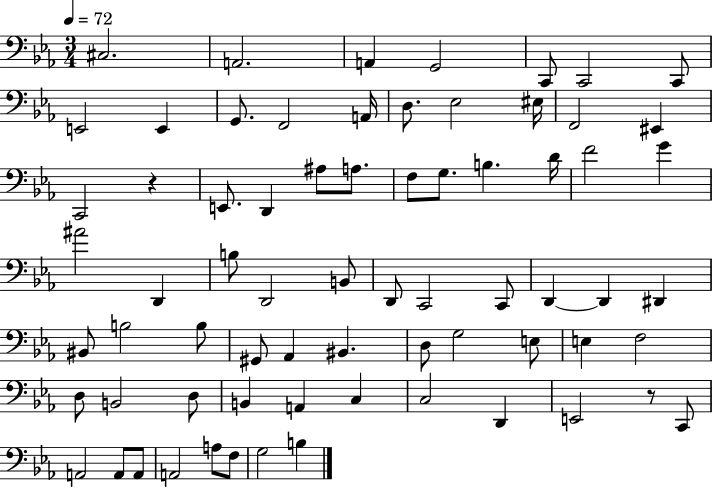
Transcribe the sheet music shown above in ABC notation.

X:1
T:
M:3/4
L:1/8
Q:1/4=72
K:Eb clef=bass
^C,6 | =A,,6 | =A,,2 G,,4 | C,, C,,4 C,, |
=E,,4 =E,,2 | G,,3/2 F,,4 =A,,/2 | D,3/2 E,4 ^E,/2 | F,,4 ^E,,2 |
C,,4 z2 | =E,,3/2 D,,2 ^A, =A,3/2 | F, G,3/2 =B,3 D/2 | F4 G2 |
^A4 D,,2 | =B, D,,4 =B,, | D,, C,,4 C,, | D,,2- D,,2 ^D,,2 |
^B,, =B,4 =B, | ^G,, A,,2 ^B,,3 | D, G,4 =E, | =E,2 F,4 |
D, =B,,4 D, | =B,,2 =A,,2 C,2 | C,4 D,,2 | =E,,4 z C,, |
=A,,4 =A,, =A,, | =A,,4 =A, F, | G,4 =B,2 |]